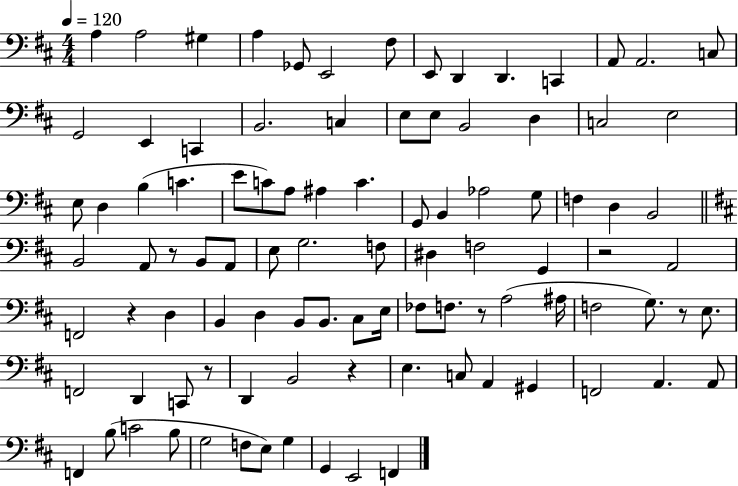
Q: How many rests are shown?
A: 7